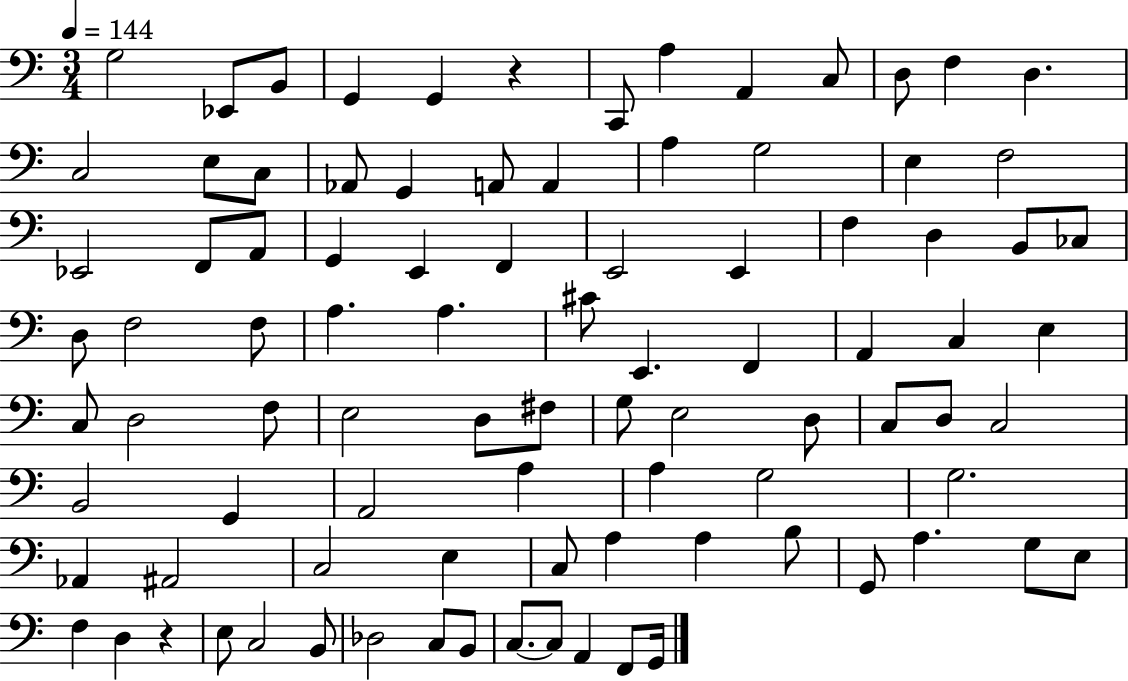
X:1
T:
M:3/4
L:1/8
Q:1/4=144
K:C clef=bass
G,4 _E,, B,, | G,,2 G,,2 z2 | C,, A,2 A,,2 C, | D, F,2 D,3 |
C,4 E, C, | _A,, G,,2 =A,, =A,,2 | A,2 G,4 | E,2 F,4 |
_E,,4 F,, A,, | G,,2 E,,2 F,,2 | E,,4 E,,2 | F,2 D,2 B,, _C, |
D, F,4 F, | A,3 A,3 | ^C E,,3 F,,2 | A,,2 C,2 E,2 |
C, D,4 F, | E,4 D, ^F, | G, E,4 D, | C, D, C,4 |
B,,4 G,,2 | A,,4 A,2 | A,2 G,4 | G,6 |
_A,,2 ^A,,4 | C,4 E,2 | C, A,2 A,2 B, | G,, A,3 G, E, |
F,2 D,2 z2 | E, C,4 B,, | _D,4 C, B,, | C,3/2- C, A,,2 F,, G,,/2 |]